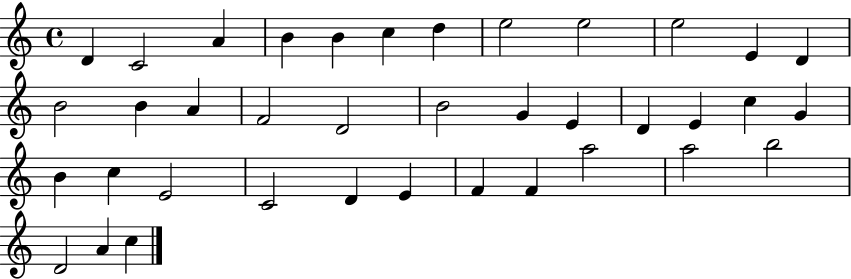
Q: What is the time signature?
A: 4/4